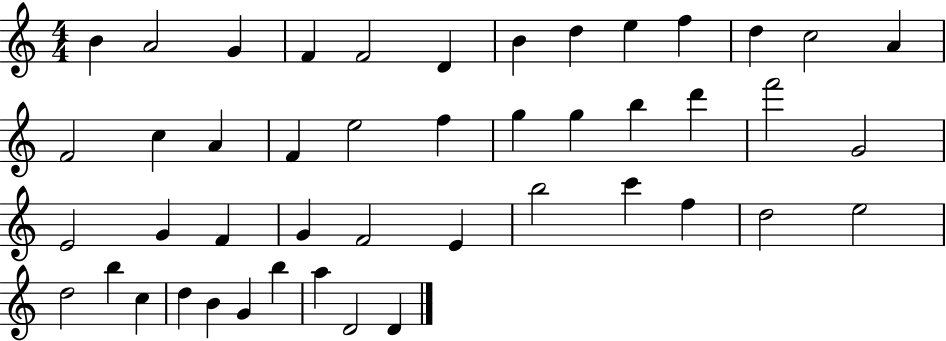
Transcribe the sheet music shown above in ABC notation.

X:1
T:
M:4/4
L:1/8
K:C
B2 A4 G2 | F2 F4 D2 | B2 d2 e2 f2 | d2 c4 A2 |
F4 c2 A2 | F2 e4 f2 | g2 g2 b2 d'2 | f'4 G4 |
E4 G2 F2 | G2 F4 E2 | b4 c'2 f2 | d4 e4 |
d4 b2 c2 | d2 B2 G2 b2 | a2 D4 D2 |]